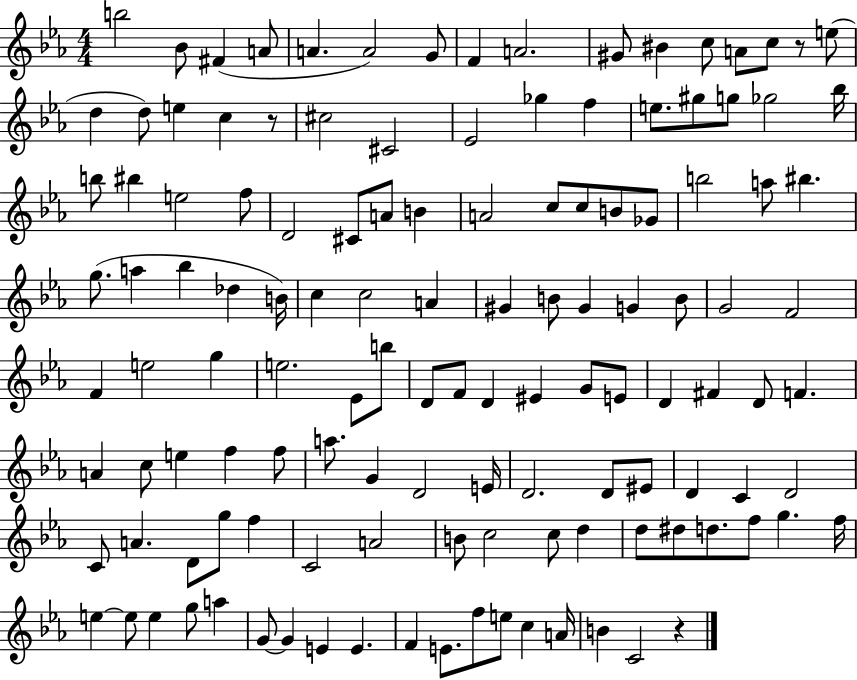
{
  \clef treble
  \numericTimeSignature
  \time 4/4
  \key ees \major
  b''2 bes'8 fis'4( a'8 | a'4. a'2) g'8 | f'4 a'2. | gis'8 bis'4 c''8 a'8 c''8 r8 e''8( | \break d''4 d''8) e''4 c''4 r8 | cis''2 cis'2 | ees'2 ges''4 f''4 | e''8. gis''8 g''8 ges''2 bes''16 | \break b''8 bis''4 e''2 f''8 | d'2 cis'8 a'8 b'4 | a'2 c''8 c''8 b'8 ges'8 | b''2 a''8 bis''4. | \break g''8.( a''4 bes''4 des''4 b'16) | c''4 c''2 a'4 | gis'4 b'8 gis'4 g'4 b'8 | g'2 f'2 | \break f'4 e''2 g''4 | e''2. ees'8 b''8 | d'8 f'8 d'4 eis'4 g'8 e'8 | d'4 fis'4 d'8 f'4. | \break a'4 c''8 e''4 f''4 f''8 | a''8. g'4 d'2 e'16 | d'2. d'8 eis'8 | d'4 c'4 d'2 | \break c'8 a'4. d'8 g''8 f''4 | c'2 a'2 | b'8 c''2 c''8 d''4 | d''8 dis''8 d''8. f''8 g''4. f''16 | \break e''4~ e''8 e''4 g''8 a''4 | g'8~ g'4 e'4 e'4. | f'4 e'8. f''8 e''8 c''4 a'16 | b'4 c'2 r4 | \break \bar "|."
}